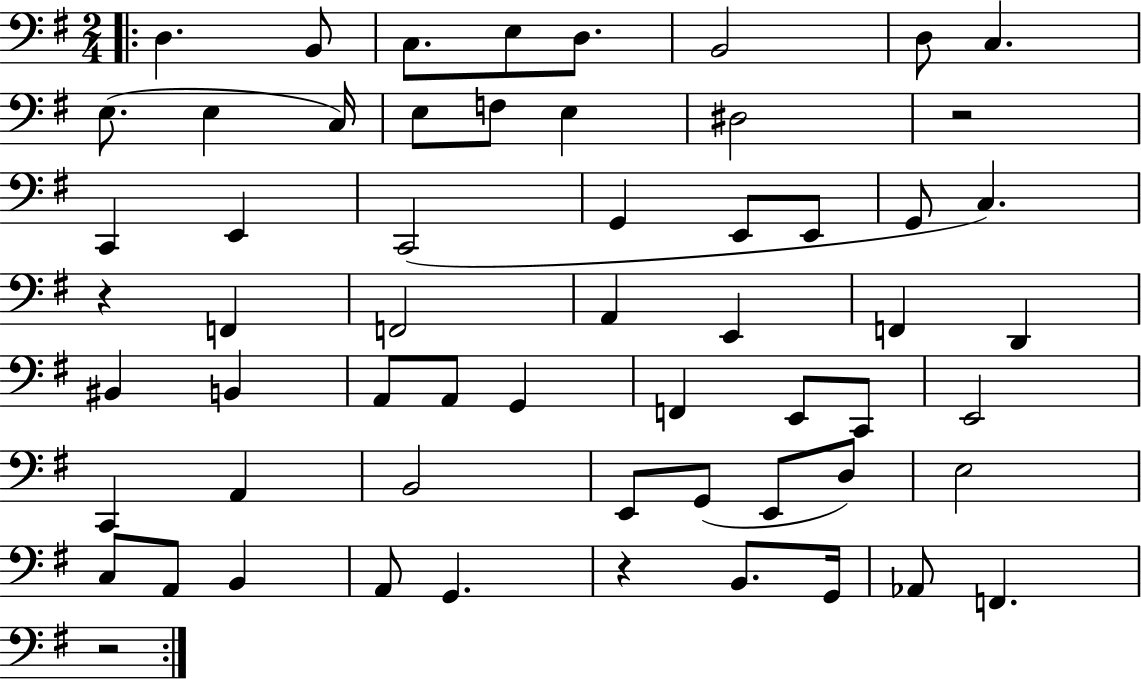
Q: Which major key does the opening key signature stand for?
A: G major